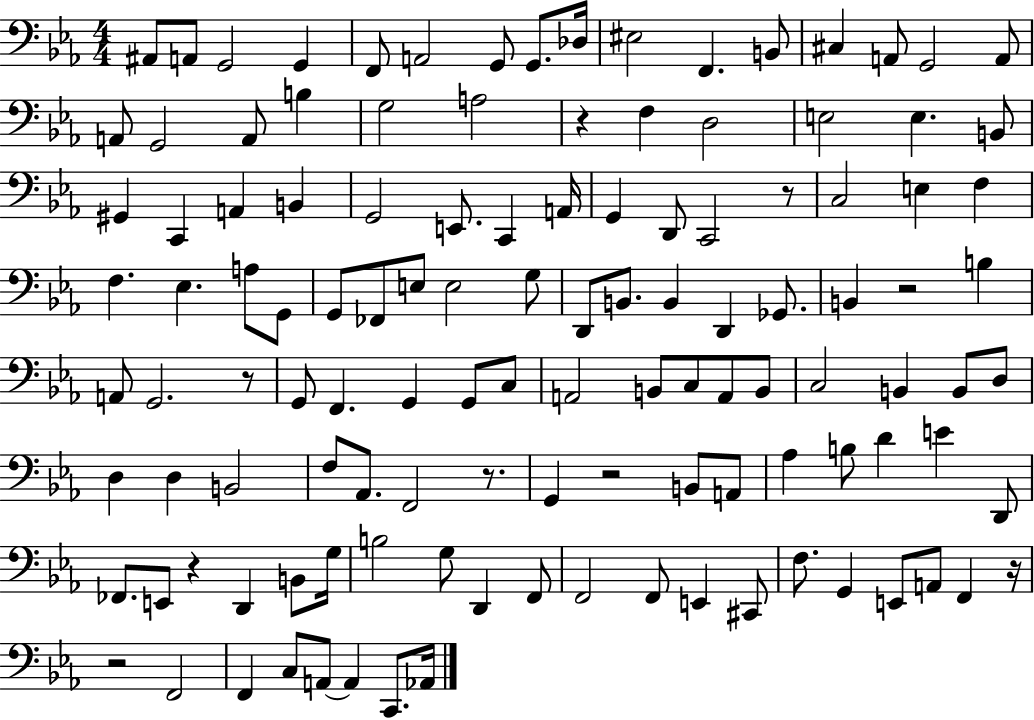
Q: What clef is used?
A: bass